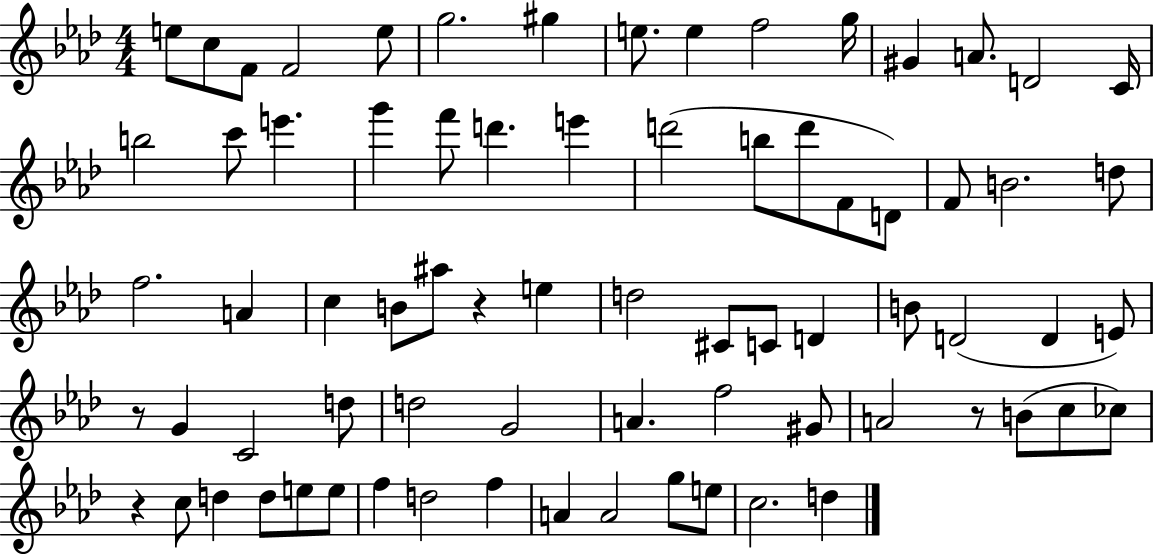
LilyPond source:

{
  \clef treble
  \numericTimeSignature
  \time 4/4
  \key aes \major
  e''8 c''8 f'8 f'2 e''8 | g''2. gis''4 | e''8. e''4 f''2 g''16 | gis'4 a'8. d'2 c'16 | \break b''2 c'''8 e'''4. | g'''4 f'''8 d'''4. e'''4 | d'''2( b''8 d'''8 f'8 d'8) | f'8 b'2. d''8 | \break f''2. a'4 | c''4 b'8 ais''8 r4 e''4 | d''2 cis'8 c'8 d'4 | b'8 d'2( d'4 e'8) | \break r8 g'4 c'2 d''8 | d''2 g'2 | a'4. f''2 gis'8 | a'2 r8 b'8( c''8 ces''8) | \break r4 c''8 d''4 d''8 e''8 e''8 | f''4 d''2 f''4 | a'4 a'2 g''8 e''8 | c''2. d''4 | \break \bar "|."
}